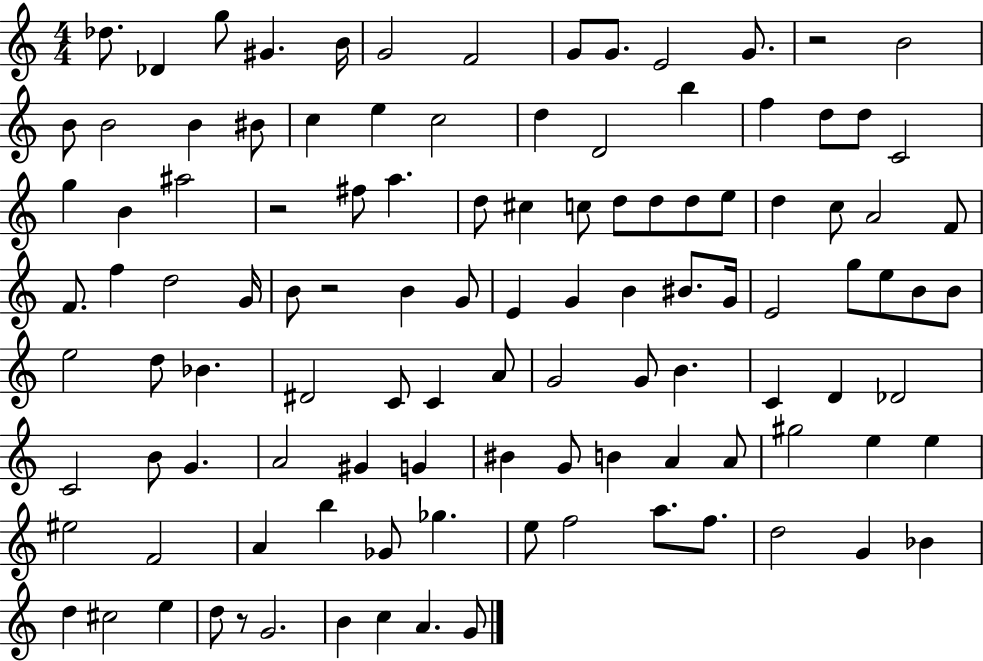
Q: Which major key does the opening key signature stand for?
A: C major